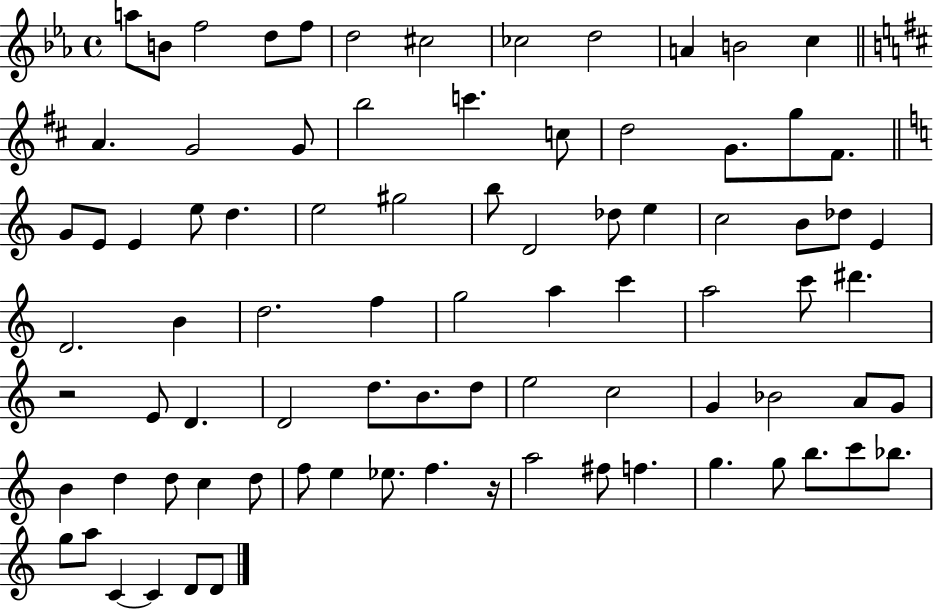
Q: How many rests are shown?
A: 2